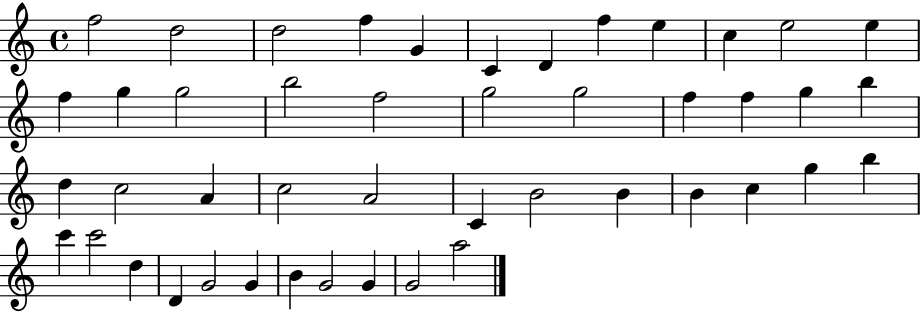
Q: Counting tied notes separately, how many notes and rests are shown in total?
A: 46